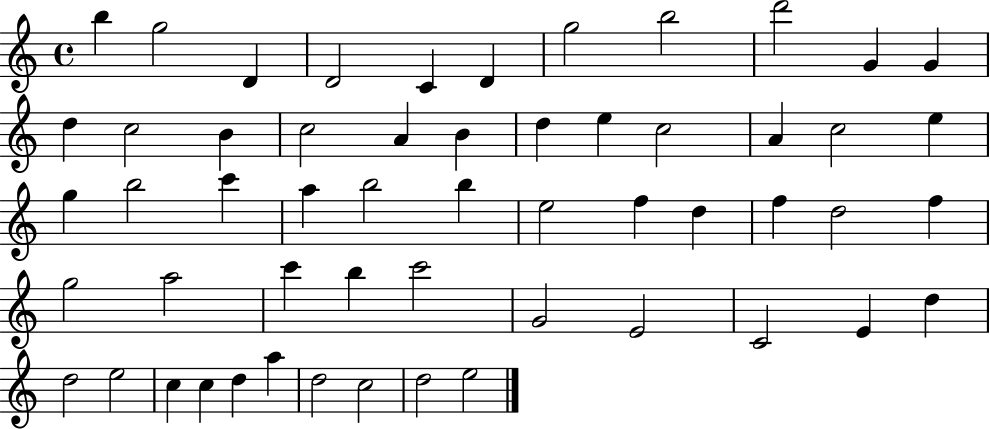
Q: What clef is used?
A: treble